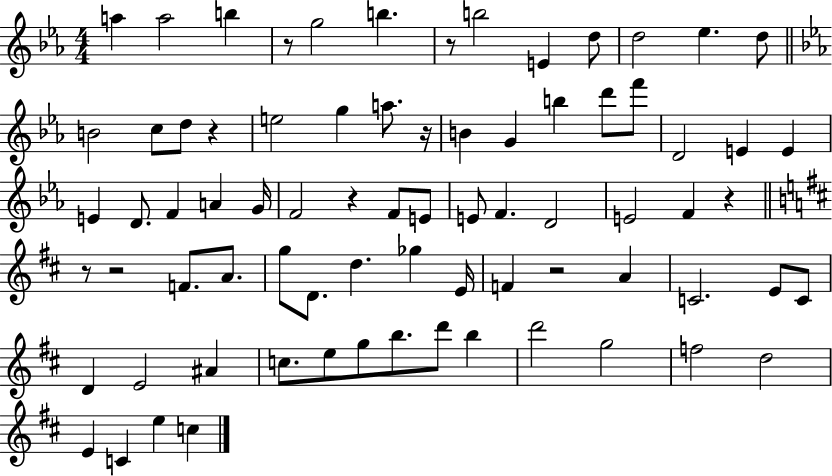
{
  \clef treble
  \numericTimeSignature
  \time 4/4
  \key ees \major
  a''4 a''2 b''4 | r8 g''2 b''4. | r8 b''2 e'4 d''8 | d''2 ees''4. d''8 | \break \bar "||" \break \key ees \major b'2 c''8 d''8 r4 | e''2 g''4 a''8. r16 | b'4 g'4 b''4 d'''8 f'''8 | d'2 e'4 e'4 | \break e'4 d'8. f'4 a'4 g'16 | f'2 r4 f'8 e'8 | e'8 f'4. d'2 | e'2 f'4 r4 | \break \bar "||" \break \key d \major r8 r2 f'8. a'8. | g''8 d'8. d''4. ges''4 e'16 | f'4 r2 a'4 | c'2. e'8 c'8 | \break d'4 e'2 ais'4 | c''8. e''8 g''8 b''8. d'''8 b''4 | d'''2 g''2 | f''2 d''2 | \break e'4 c'4 e''4 c''4 | \bar "|."
}